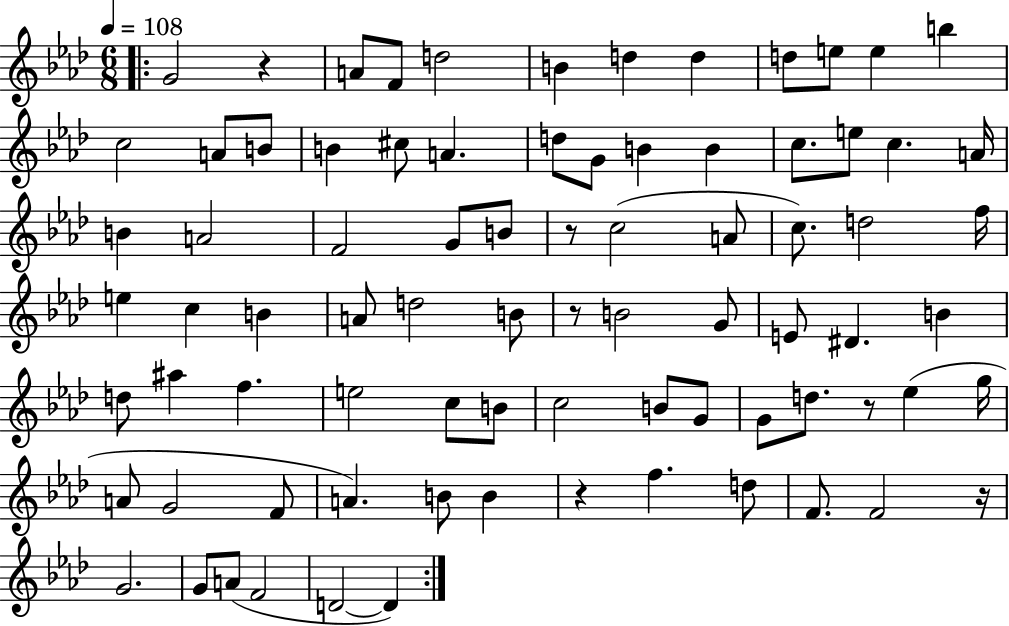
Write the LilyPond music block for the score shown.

{
  \clef treble
  \numericTimeSignature
  \time 6/8
  \key aes \major
  \tempo 4 = 108
  \repeat volta 2 { \bar ".|:" g'2 r4 | a'8 f'8 d''2 | b'4 d''4 d''4 | d''8 e''8 e''4 b''4 | \break c''2 a'8 b'8 | b'4 cis''8 a'4. | d''8 g'8 b'4 b'4 | c''8. e''8 c''4. a'16 | \break b'4 a'2 | f'2 g'8 b'8 | r8 c''2( a'8 | c''8.) d''2 f''16 | \break e''4 c''4 b'4 | a'8 d''2 b'8 | r8 b'2 g'8 | e'8 dis'4. b'4 | \break d''8 ais''4 f''4. | e''2 c''8 b'8 | c''2 b'8 g'8 | g'8 d''8. r8 ees''4( g''16 | \break a'8 g'2 f'8 | a'4.) b'8 b'4 | r4 f''4. d''8 | f'8. f'2 r16 | \break g'2. | g'8 a'8( f'2 | d'2~ d'4) | }
}